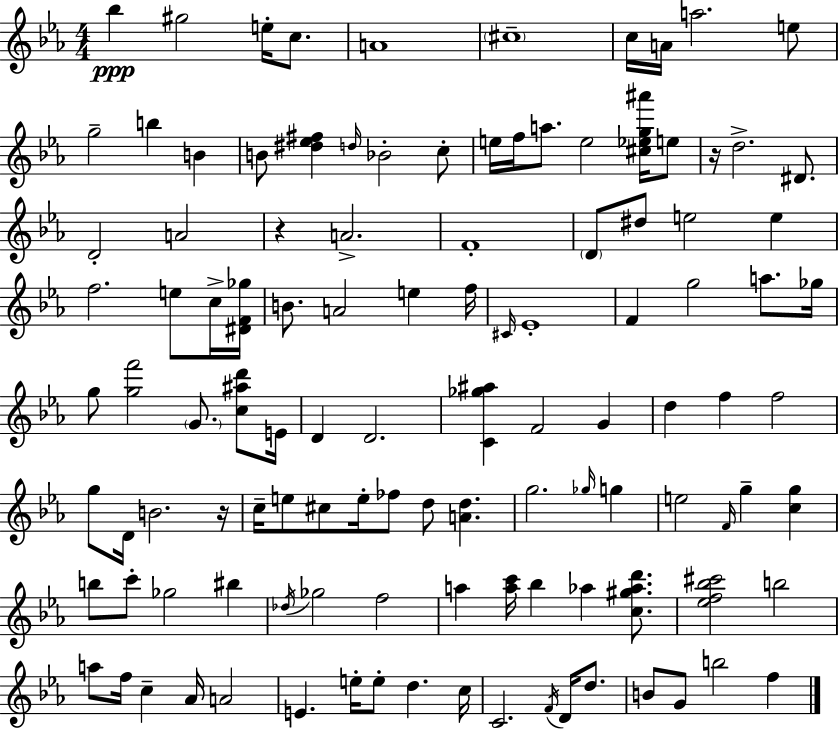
Bb5/q G#5/h E5/s C5/e. A4/w C#5/w C5/s A4/s A5/h. E5/e G5/h B5/q B4/q B4/e [D#5,Eb5,F#5]/q {D5/s} Bb4/h C5/e E5/s F5/s A5/e. E5/h [C#5,Eb5,G5,A#6]/s E5/e R/s D5/h. D#4/e. D4/h A4/h R/q A4/h. F4/w D4/e D#5/e E5/h E5/q F5/h. E5/e C5/s [D#4,F4,Gb5]/s B4/e. A4/h E5/q F5/s {C#4/s} Eb4/w F4/q G5/h A5/e. Gb5/s G5/e [G5,F6]/h G4/e. [C5,A#5,D6]/e E4/s D4/q D4/h. [C4,Gb5,A#5]/q F4/h G4/q D5/q F5/q F5/h G5/e D4/s B4/h. R/s C5/s E5/e C#5/e E5/s Fb5/e D5/e [A4,D5]/q. G5/h. {Gb5/s} G5/q E5/h {F4/s} G5/q [C5,G5]/q B5/e C6/e Gb5/h B#5/q {Db5/s} Gb5/h F5/h A5/q [A5,C6]/s Bb5/q Ab5/q [C5,G#5,Ab5,D6]/e. [Eb5,F5,Bb5,C#6]/h B5/h A5/e F5/s C5/q Ab4/s A4/h E4/q. E5/s E5/e D5/q. C5/s C4/h. {F4/s} D4/s D5/e. B4/e G4/e B5/h F5/q